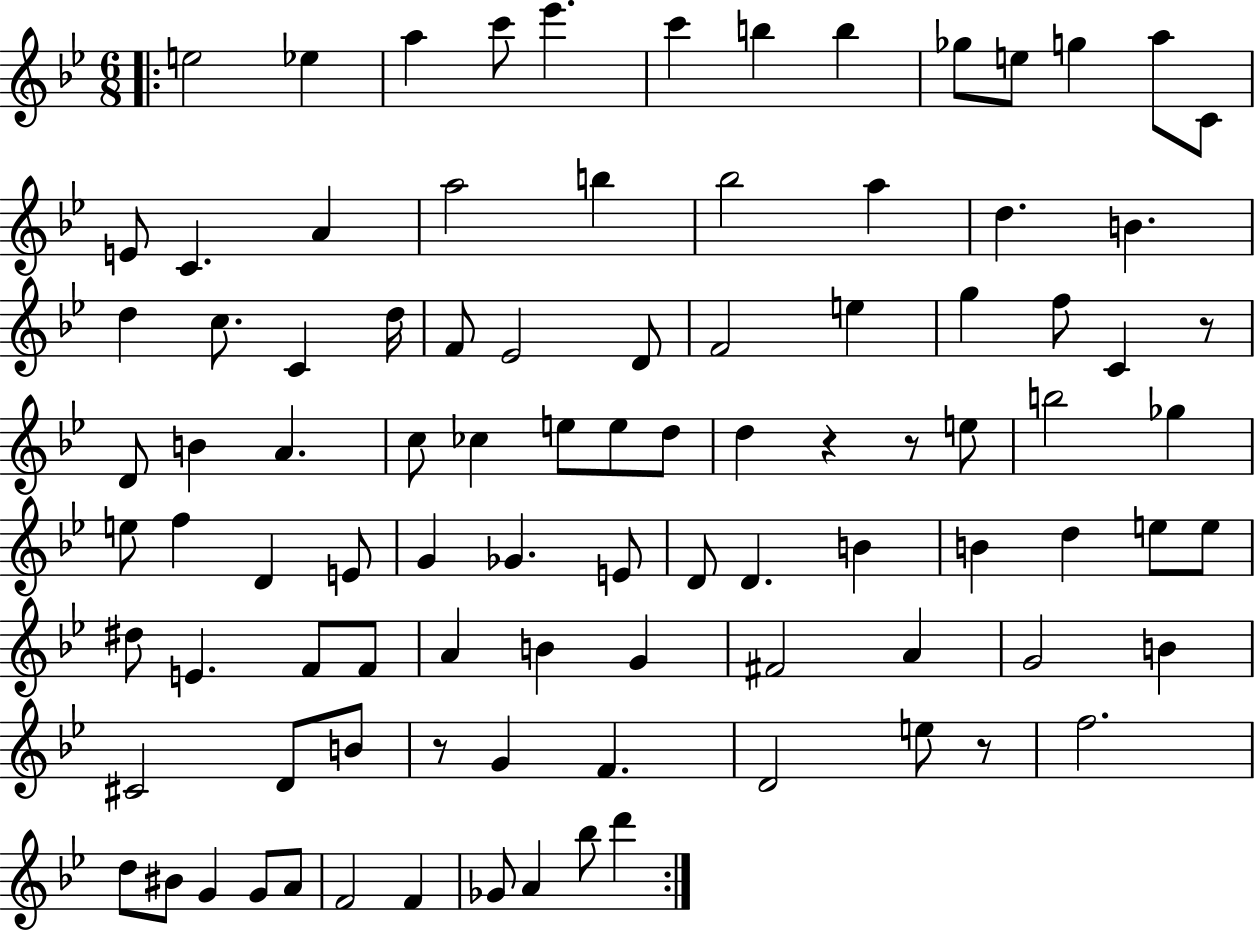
E5/h Eb5/q A5/q C6/e Eb6/q. C6/q B5/q B5/q Gb5/e E5/e G5/q A5/e C4/e E4/e C4/q. A4/q A5/h B5/q Bb5/h A5/q D5/q. B4/q. D5/q C5/e. C4/q D5/s F4/e Eb4/h D4/e F4/h E5/q G5/q F5/e C4/q R/e D4/e B4/q A4/q. C5/e Cb5/q E5/e E5/e D5/e D5/q R/q R/e E5/e B5/h Gb5/q E5/e F5/q D4/q E4/e G4/q Gb4/q. E4/e D4/e D4/q. B4/q B4/q D5/q E5/e E5/e D#5/e E4/q. F4/e F4/e A4/q B4/q G4/q F#4/h A4/q G4/h B4/q C#4/h D4/e B4/e R/e G4/q F4/q. D4/h E5/e R/e F5/h. D5/e B#4/e G4/q G4/e A4/e F4/h F4/q Gb4/e A4/q Bb5/e D6/q